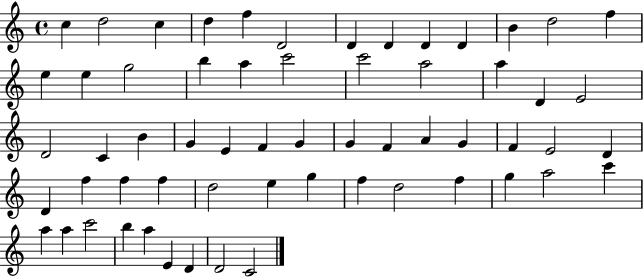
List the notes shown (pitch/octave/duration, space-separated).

C5/q D5/h C5/q D5/q F5/q D4/h D4/q D4/q D4/q D4/q B4/q D5/h F5/q E5/q E5/q G5/h B5/q A5/q C6/h C6/h A5/h A5/q D4/q E4/h D4/h C4/q B4/q G4/q E4/q F4/q G4/q G4/q F4/q A4/q G4/q F4/q E4/h D4/q D4/q F5/q F5/q F5/q D5/h E5/q G5/q F5/q D5/h F5/q G5/q A5/h C6/q A5/q A5/q C6/h B5/q A5/q E4/q D4/q D4/h C4/h